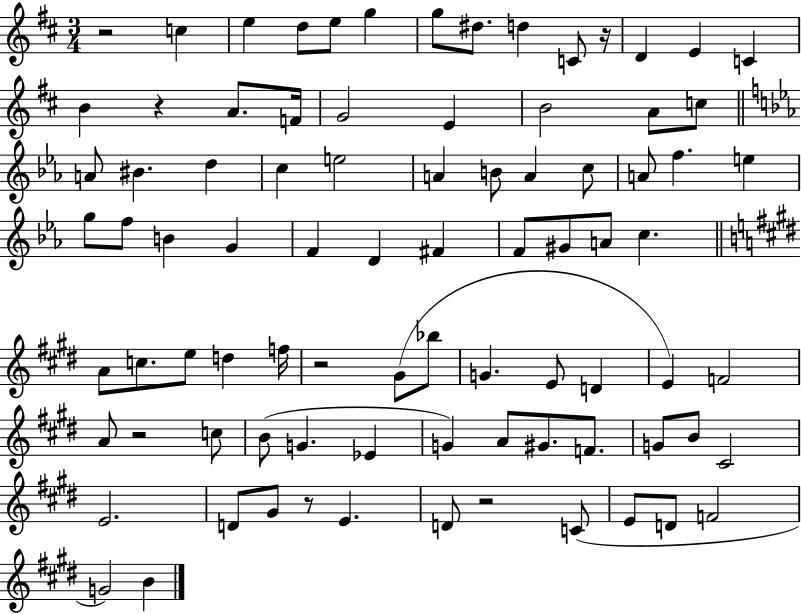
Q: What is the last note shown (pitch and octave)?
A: B4